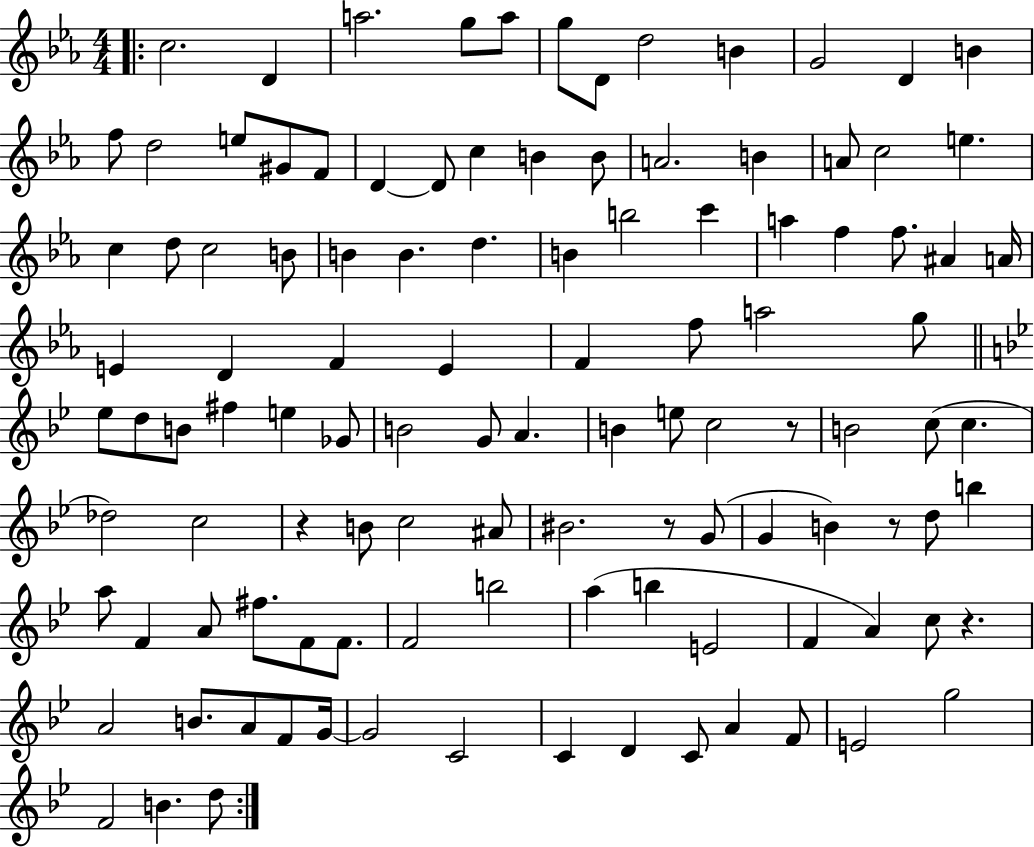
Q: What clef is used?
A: treble